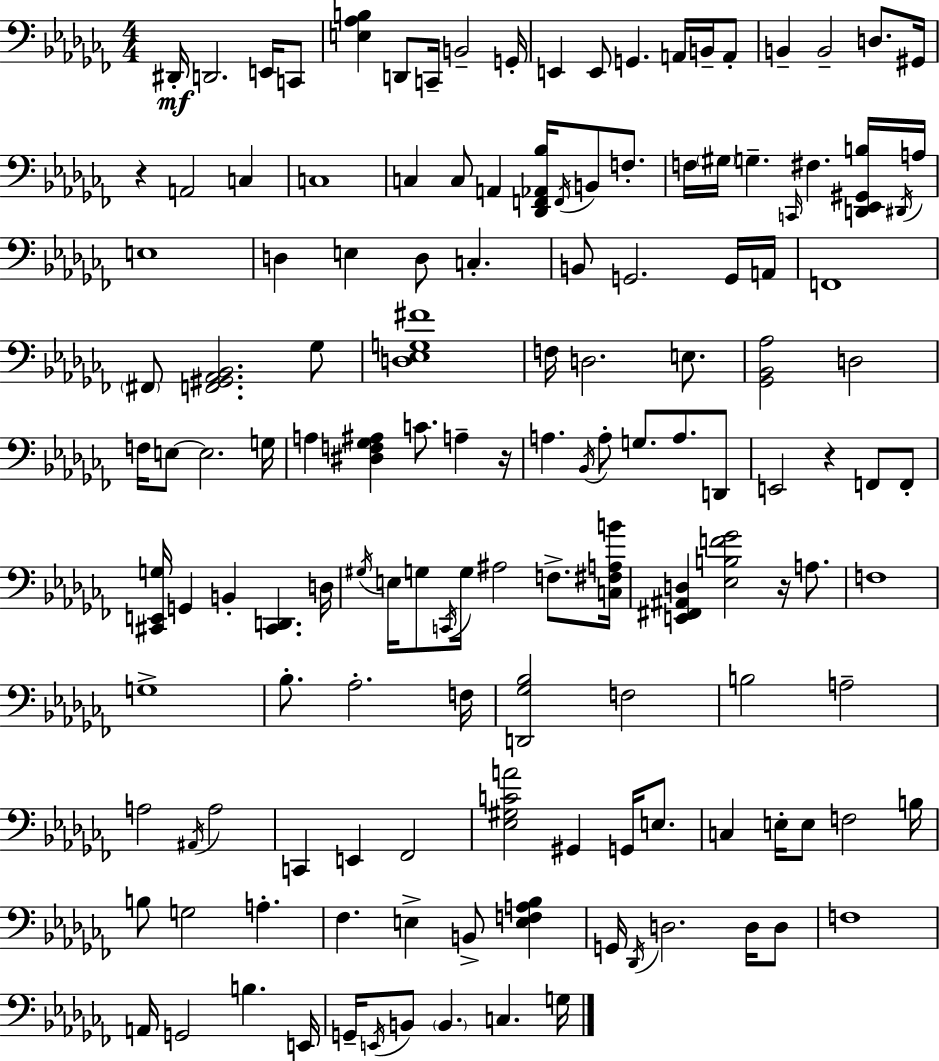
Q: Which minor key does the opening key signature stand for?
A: Ab minor